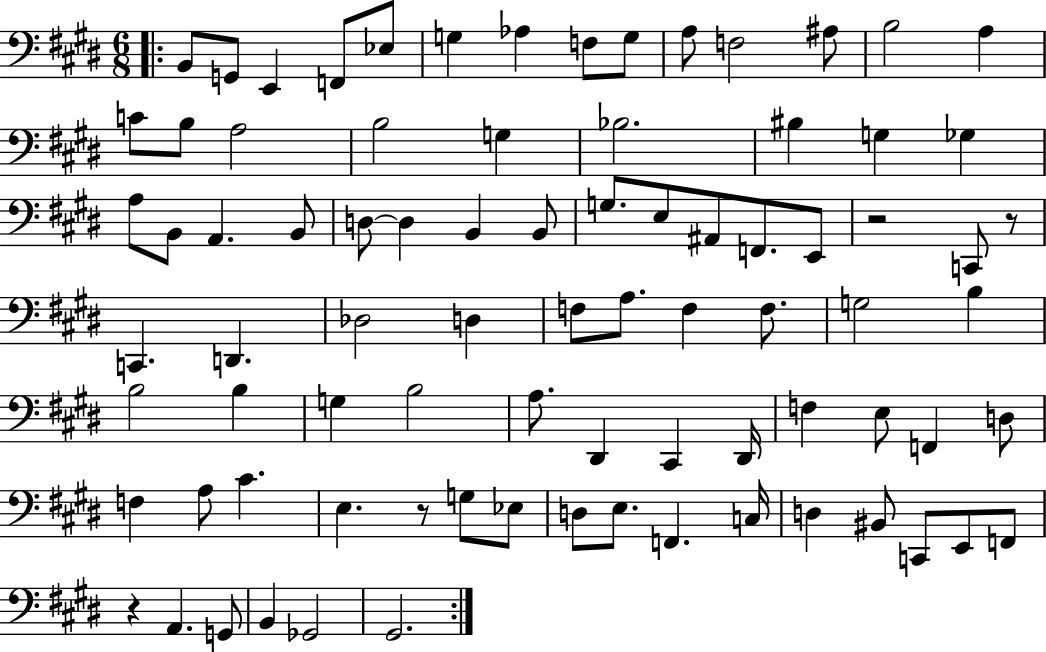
{
  \clef bass
  \numericTimeSignature
  \time 6/8
  \key e \major
  \repeat volta 2 { \bar ".|:" b,8 g,8 e,4 f,8 ees8 | g4 aes4 f8 g8 | a8 f2 ais8 | b2 a4 | \break c'8 b8 a2 | b2 g4 | bes2. | bis4 g4 ges4 | \break a8 b,8 a,4. b,8 | d8~ d4 b,4 b,8 | g8. e8 ais,8 f,8. e,8 | r2 c,8 r8 | \break c,4. d,4. | des2 d4 | f8 a8. f4 f8. | g2 b4 | \break b2 b4 | g4 b2 | a8. dis,4 cis,4 dis,16 | f4 e8 f,4 d8 | \break f4 a8 cis'4. | e4. r8 g8 ees8 | d8 e8. f,4. c16 | d4 bis,8 c,8 e,8 f,8 | \break r4 a,4. g,8 | b,4 ges,2 | gis,2. | }
}